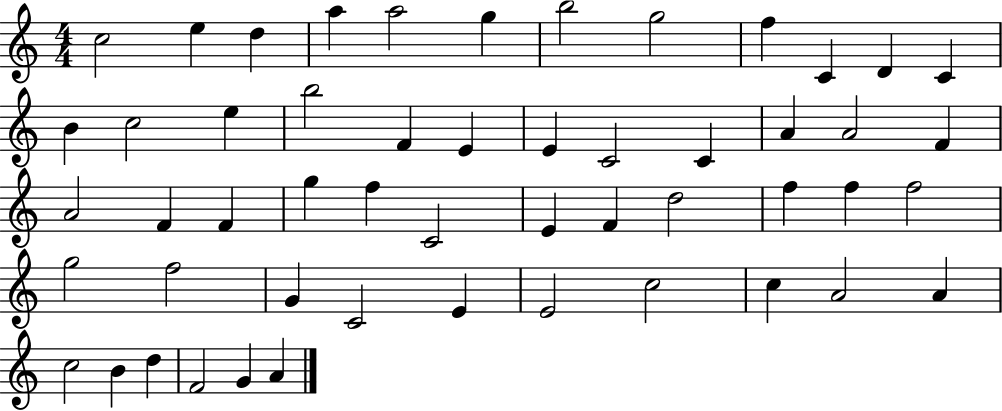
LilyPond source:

{
  \clef treble
  \numericTimeSignature
  \time 4/4
  \key c \major
  c''2 e''4 d''4 | a''4 a''2 g''4 | b''2 g''2 | f''4 c'4 d'4 c'4 | \break b'4 c''2 e''4 | b''2 f'4 e'4 | e'4 c'2 c'4 | a'4 a'2 f'4 | \break a'2 f'4 f'4 | g''4 f''4 c'2 | e'4 f'4 d''2 | f''4 f''4 f''2 | \break g''2 f''2 | g'4 c'2 e'4 | e'2 c''2 | c''4 a'2 a'4 | \break c''2 b'4 d''4 | f'2 g'4 a'4 | \bar "|."
}